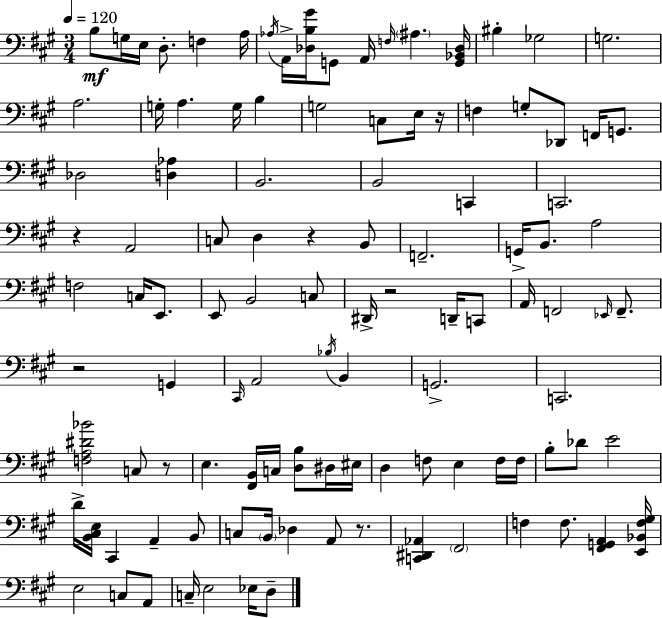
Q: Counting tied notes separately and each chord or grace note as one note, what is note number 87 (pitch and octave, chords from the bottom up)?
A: B2